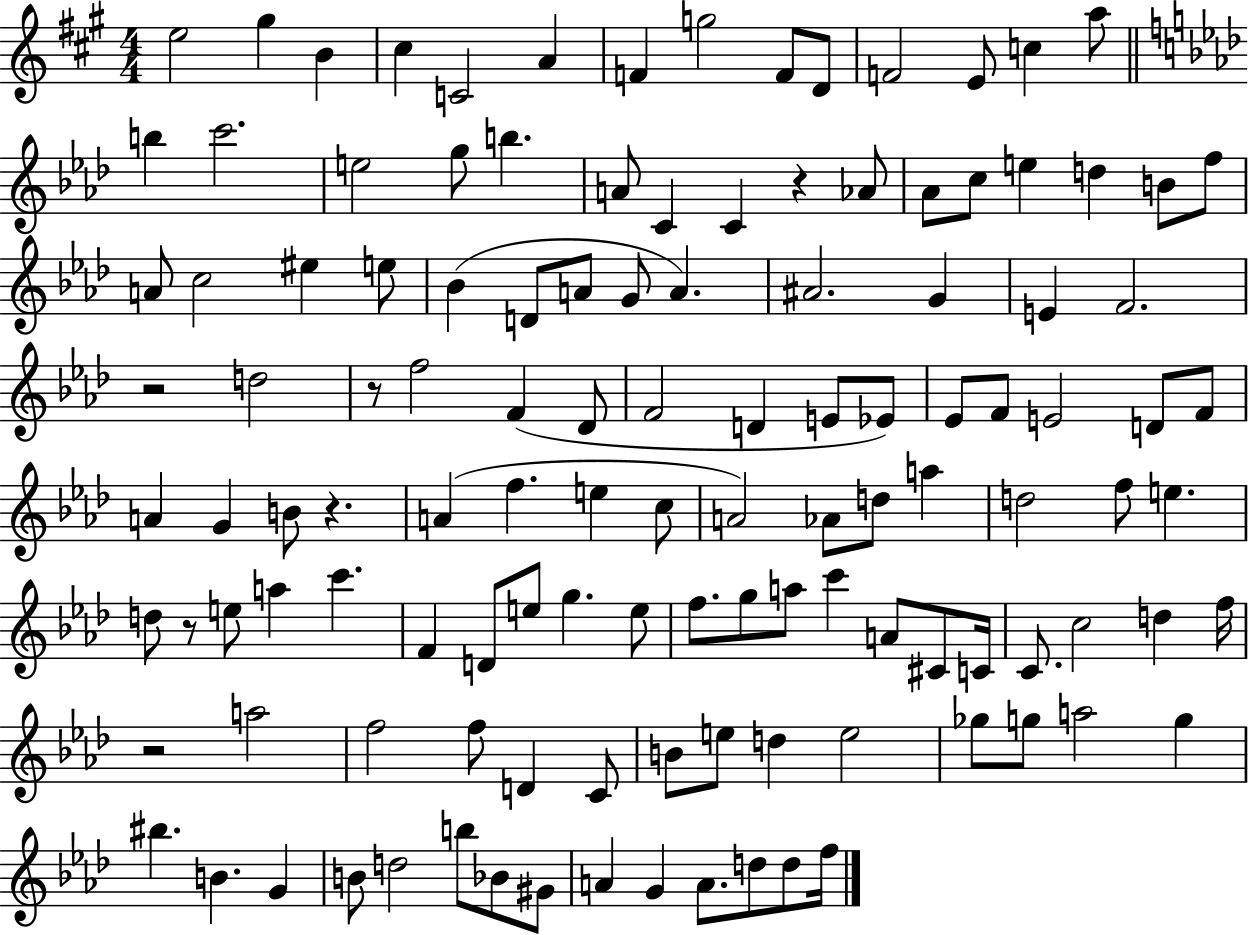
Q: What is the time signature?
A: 4/4